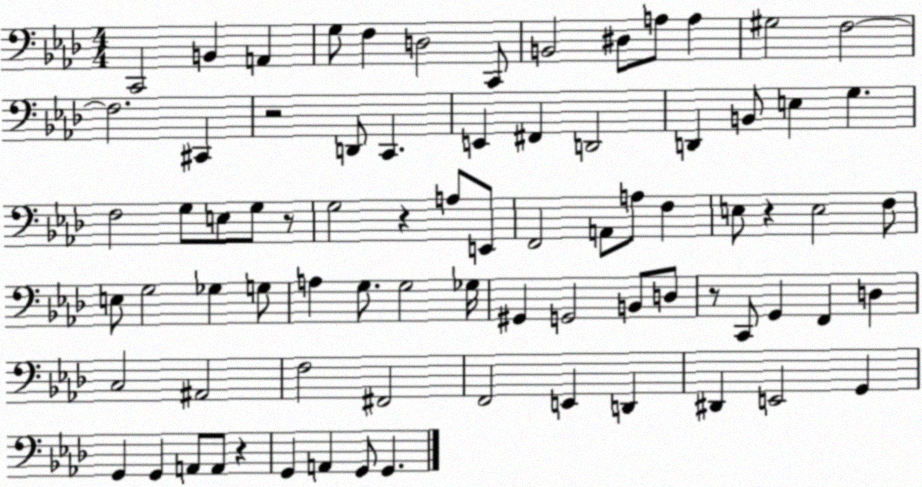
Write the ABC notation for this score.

X:1
T:
M:4/4
L:1/8
K:Ab clef=bass
C,,4 =B,,2 =A,,2 | G, F,2 =D,4 C,, | =B,,4 ^D, =A, =A,2 | ^G,4 F,4- |
F,6 ^C,,2 | z4 =D,, C,,3 | =E,,2 ^F,,2 =D,,4 | =D,,2 =B,, =E,2 G,3 |
F,4 G, =E, G, z | G,4 z2 =A, =E,, | F,,4 =A,, =A, F,2 | =E, z2 =E,4 F, |
=E, G,4 _G,2 =G, | =A,2 G,3/2 G,4 _G,/2 | ^G,,2 =G,,4 =B,, =D, | z C,, G,,2 F,,2 =D,2 |
C,4 ^A,,4 | F,4 ^F,,4 | F,,4 =E,,2 =D,,2 | ^D,,2 =E,,4 G,,2 |
G,,2 G,,2 =A,, =A,, z2 | G,,2 =A,,2 G,, G,,3 |]